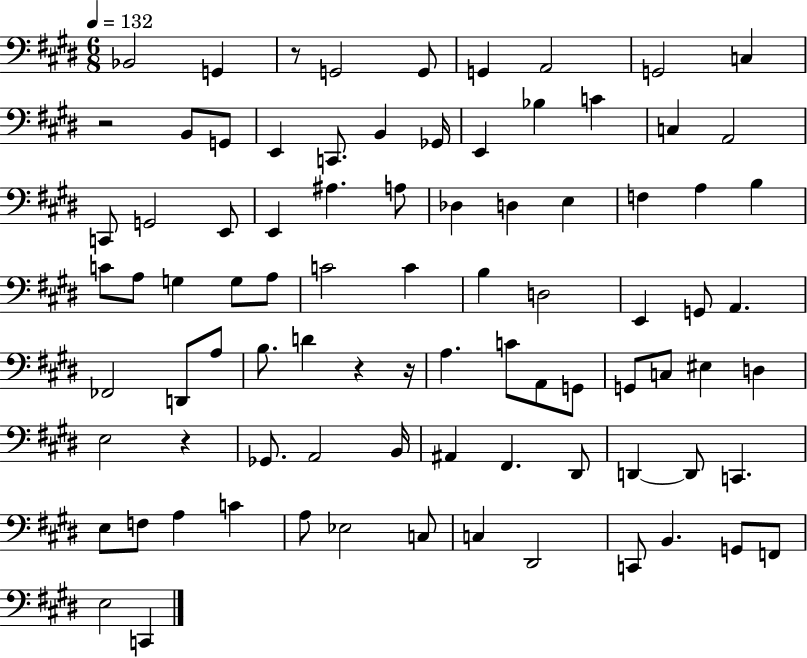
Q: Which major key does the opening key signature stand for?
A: E major